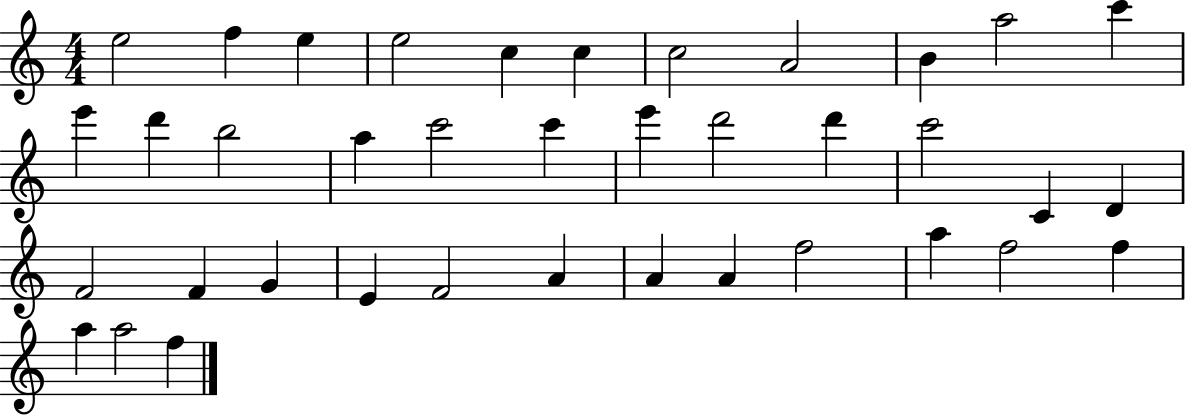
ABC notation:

X:1
T:
M:4/4
L:1/8
K:C
e4 f2 e2 | e4 c2 c2 | c4 A4 | B2 a4 c'2 |
e'2 d'2 b4 | a2 c'4 c'2 | e'2 d'4 d'2 | c'4 C2 D2 |
F4 F2 G2 | E2 F4 A2 | A2 A2 f4 | a2 f4 f2 |
a2 a4 f2 |]